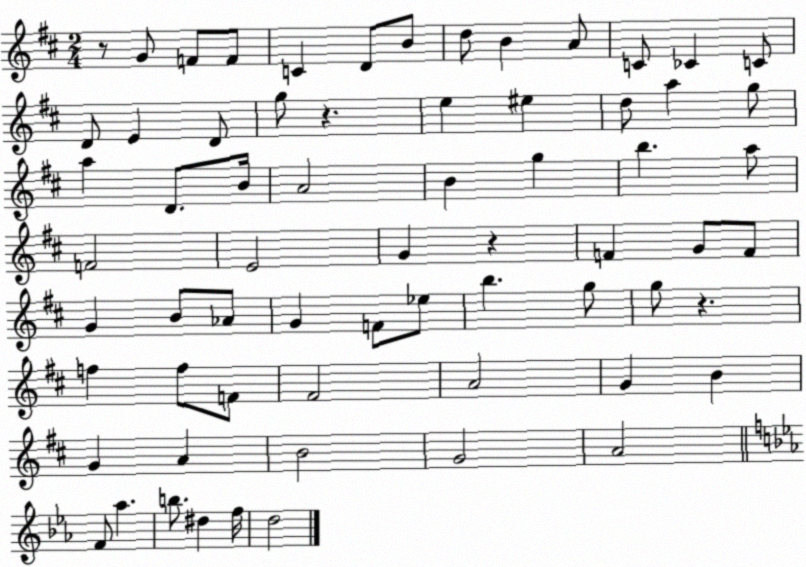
X:1
T:
M:2/4
L:1/8
K:D
z G =F =F | =C2 D B | d B2 A | =C _C2 =C |
D E2 D | g z3 | e2 ^e2 | d a2 g |
a2 D3/2 B/2 | A4 | B2 g2 | b3 a |
=F4 | E4 | G2 z2 | =F2 G =F |
G2 B _A | G2 =F _e | b3 g | g z3 |
=f2 =f =F | F4 | A4 | G2 B2 |
G2 A2 | B4 | G4 | A4 ||
K:Eb
F a3 | =b3/2 ^d2 f/2 | d4 |]